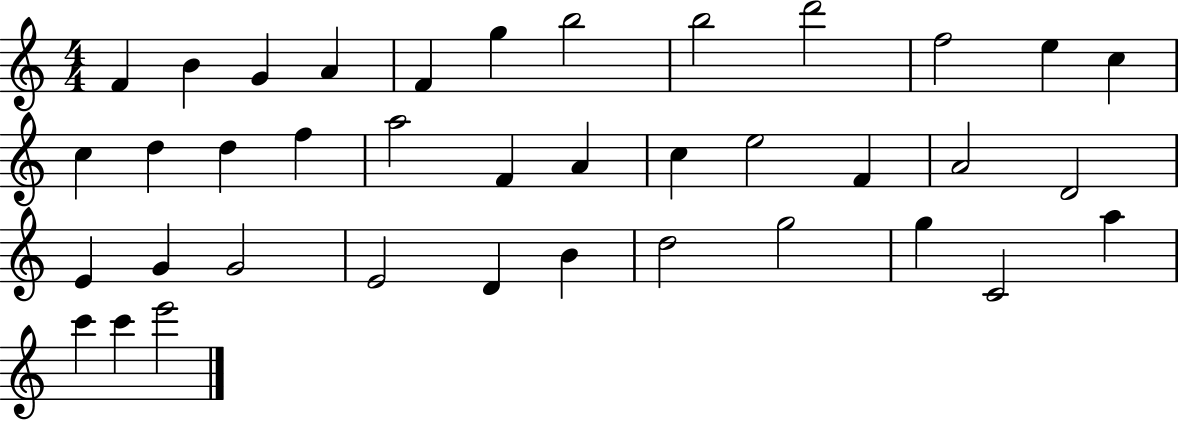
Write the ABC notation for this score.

X:1
T:
M:4/4
L:1/8
K:C
F2 B2 G2 A2 | F2 g2 b4 | b4 d'4 | f4 e2 c2 |
c2 d2 d2 f2 | a4 F2 A2 | c2 e4 F2 | A4 D4 |
E2 G2 G4 | E4 D2 B2 | d4 g4 | g2 C4 a2 |
c'2 c'2 e'4 |]